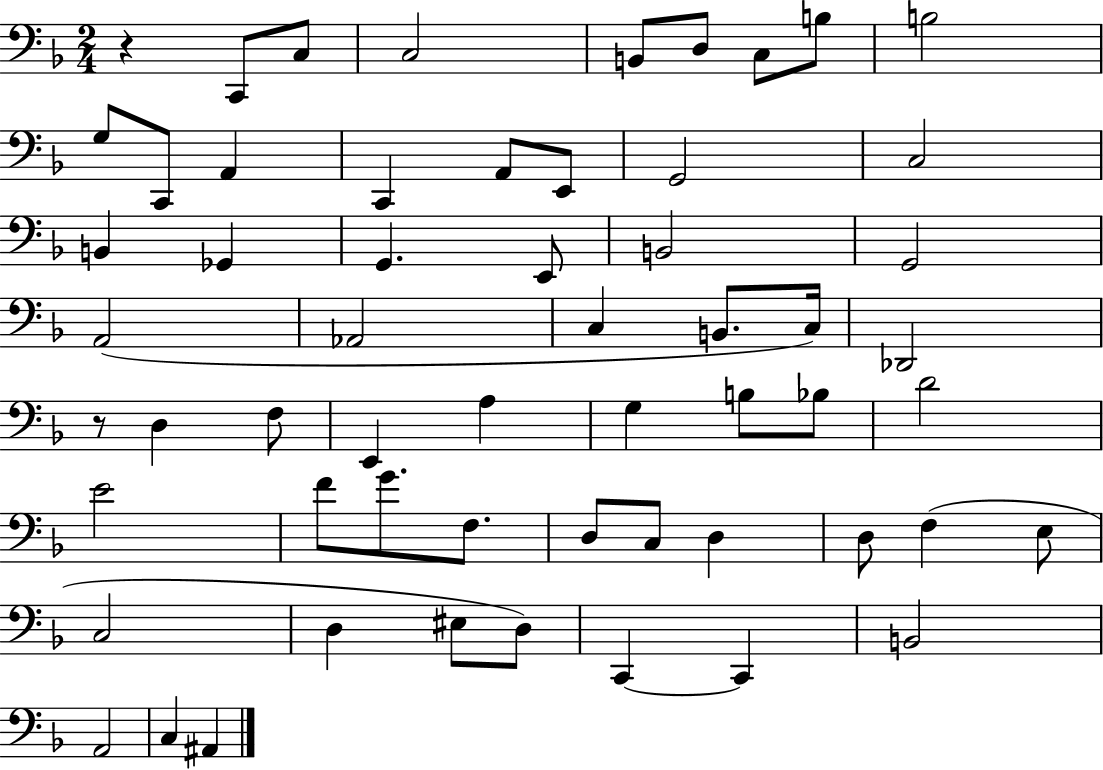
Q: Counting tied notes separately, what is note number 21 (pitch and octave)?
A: B2